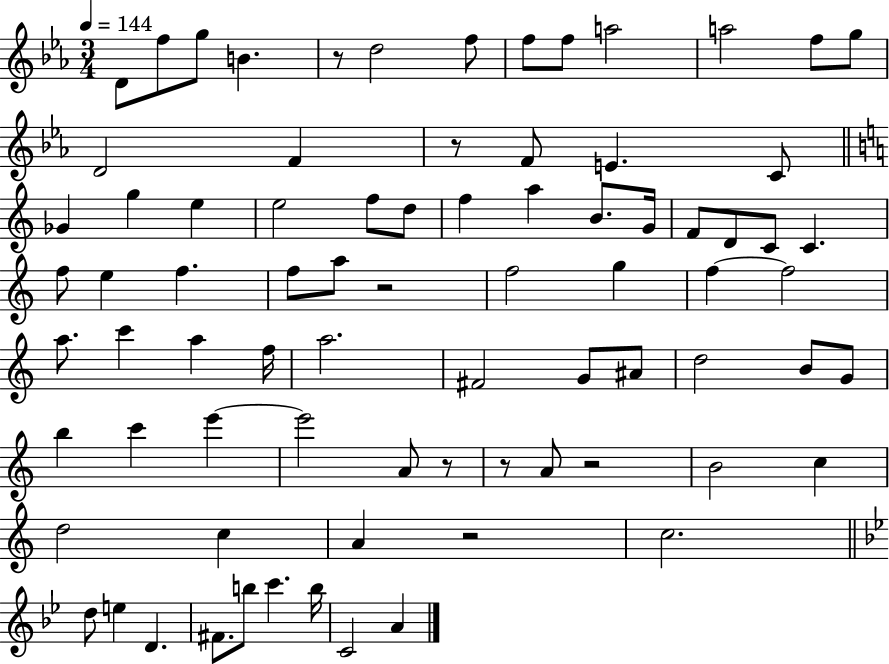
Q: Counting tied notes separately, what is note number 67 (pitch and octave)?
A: F#4